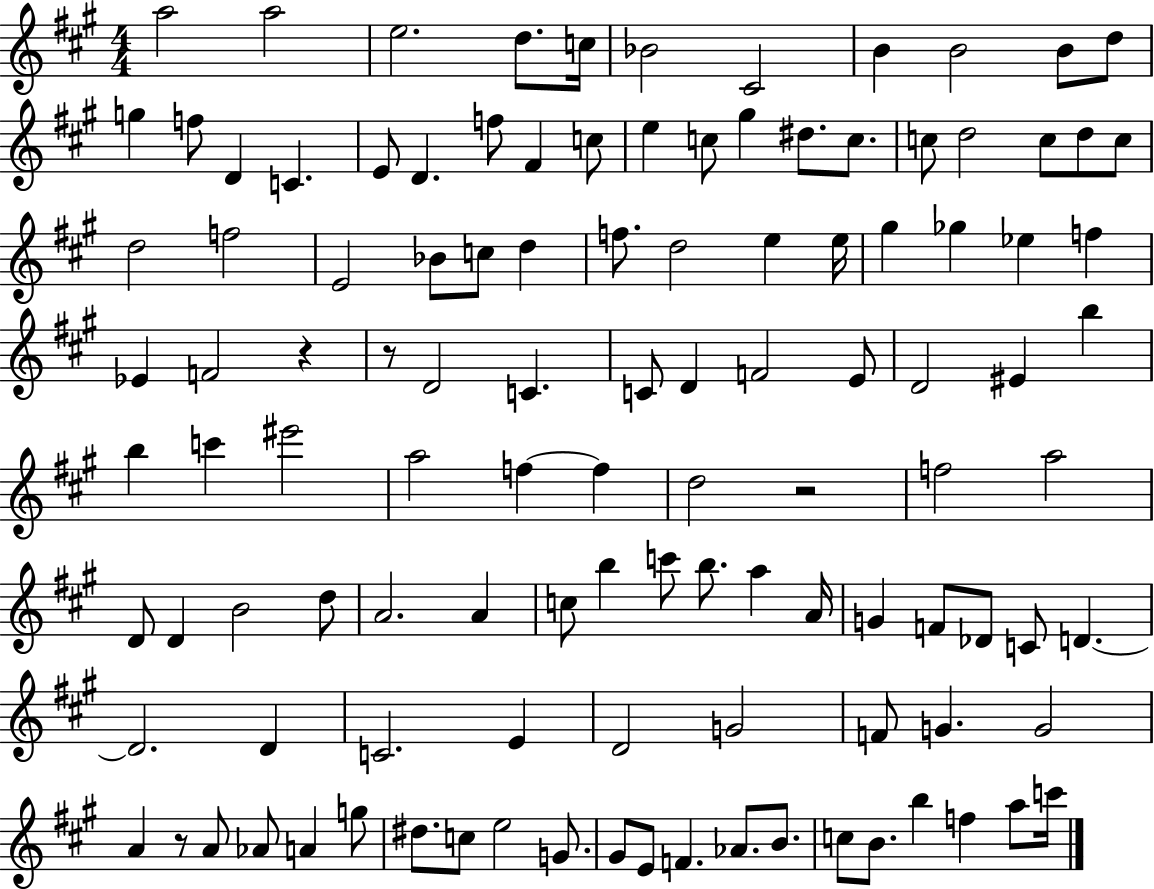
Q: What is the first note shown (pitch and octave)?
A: A5